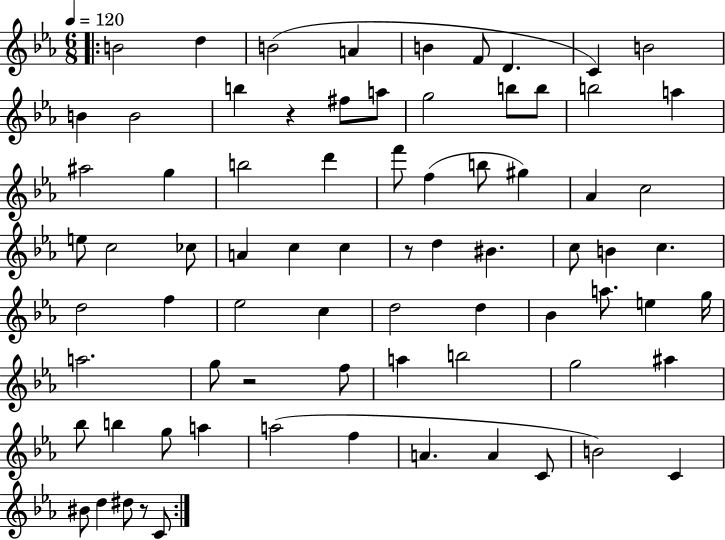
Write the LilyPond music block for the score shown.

{
  \clef treble
  \numericTimeSignature
  \time 6/8
  \key ees \major
  \tempo 4 = 120
  \repeat volta 2 { \bar ".|:" b'2 d''4 | b'2( a'4 | b'4 f'8 d'4. | c'4) b'2 | \break b'4 b'2 | b''4 r4 fis''8 a''8 | g''2 b''8 b''8 | b''2 a''4 | \break ais''2 g''4 | b''2 d'''4 | f'''8 f''4( b''8 gis''4) | aes'4 c''2 | \break e''8 c''2 ces''8 | a'4 c''4 c''4 | r8 d''4 bis'4. | c''8 b'4 c''4. | \break d''2 f''4 | ees''2 c''4 | d''2 d''4 | bes'4 a''8. e''4 g''16 | \break a''2. | g''8 r2 f''8 | a''4 b''2 | g''2 ais''4 | \break bes''8 b''4 g''8 a''4 | a''2( f''4 | a'4. a'4 c'8 | b'2) c'4 | \break bis'8 d''4 dis''8 r8 c'8 | }
}